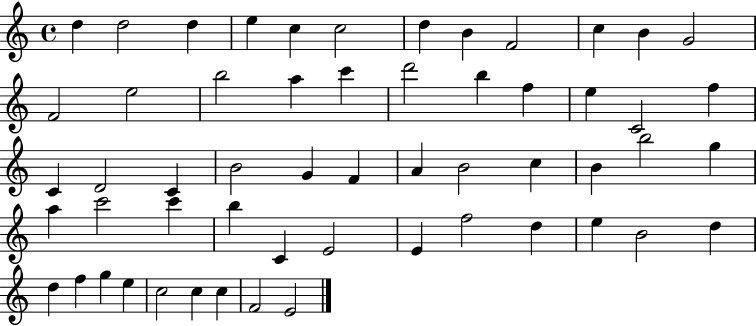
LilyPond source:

{
  \clef treble
  \time 4/4
  \defaultTimeSignature
  \key c \major
  d''4 d''2 d''4 | e''4 c''4 c''2 | d''4 b'4 f'2 | c''4 b'4 g'2 | \break f'2 e''2 | b''2 a''4 c'''4 | d'''2 b''4 f''4 | e''4 c'2 f''4 | \break c'4 d'2 c'4 | b'2 g'4 f'4 | a'4 b'2 c''4 | b'4 b''2 g''4 | \break a''4 c'''2 c'''4 | b''4 c'4 e'2 | e'4 f''2 d''4 | e''4 b'2 d''4 | \break d''4 f''4 g''4 e''4 | c''2 c''4 c''4 | f'2 e'2 | \bar "|."
}